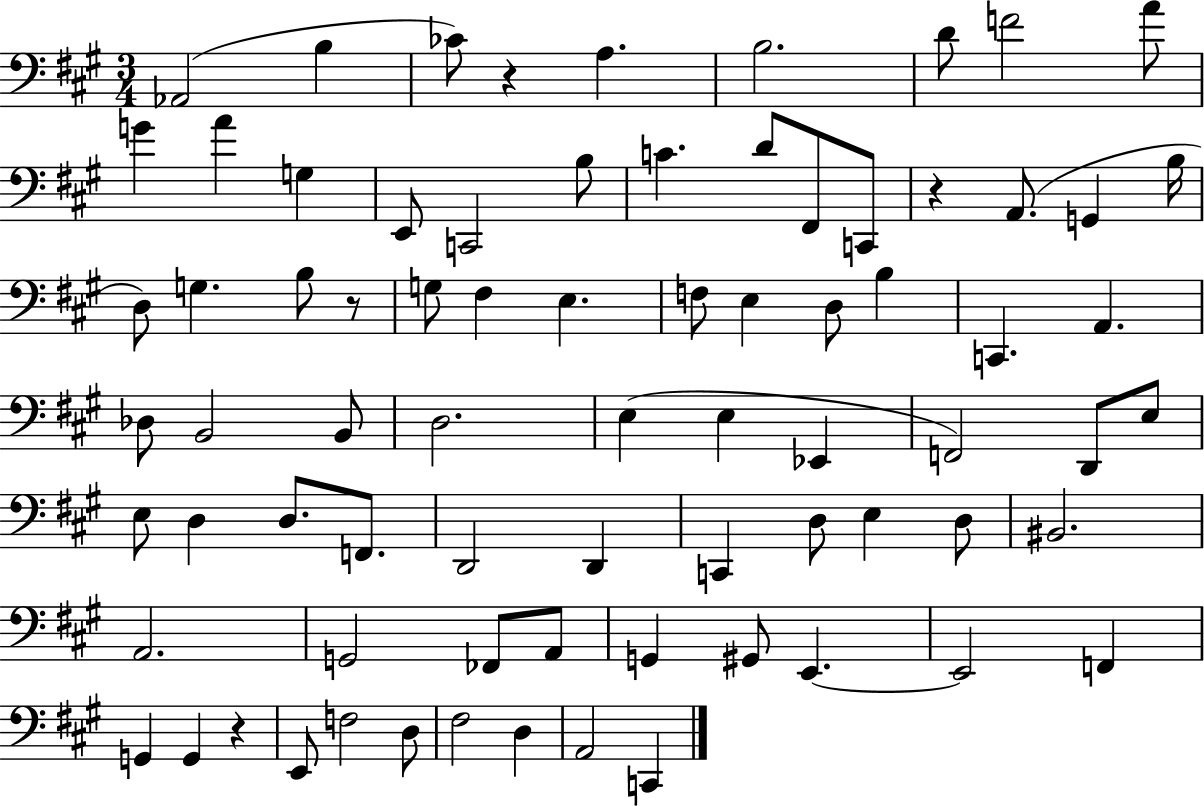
Ab2/h B3/q Cb4/e R/q A3/q. B3/h. D4/e F4/h A4/e G4/q A4/q G3/q E2/e C2/h B3/e C4/q. D4/e F#2/e C2/e R/q A2/e. G2/q B3/s D3/e G3/q. B3/e R/e G3/e F#3/q E3/q. F3/e E3/q D3/e B3/q C2/q. A2/q. Db3/e B2/h B2/e D3/h. E3/q E3/q Eb2/q F2/h D2/e E3/e E3/e D3/q D3/e. F2/e. D2/h D2/q C2/q D3/e E3/q D3/e B#2/h. A2/h. G2/h Fb2/e A2/e G2/q G#2/e E2/q. E2/h F2/q G2/q G2/q R/q E2/e F3/h D3/e F#3/h D3/q A2/h C2/q